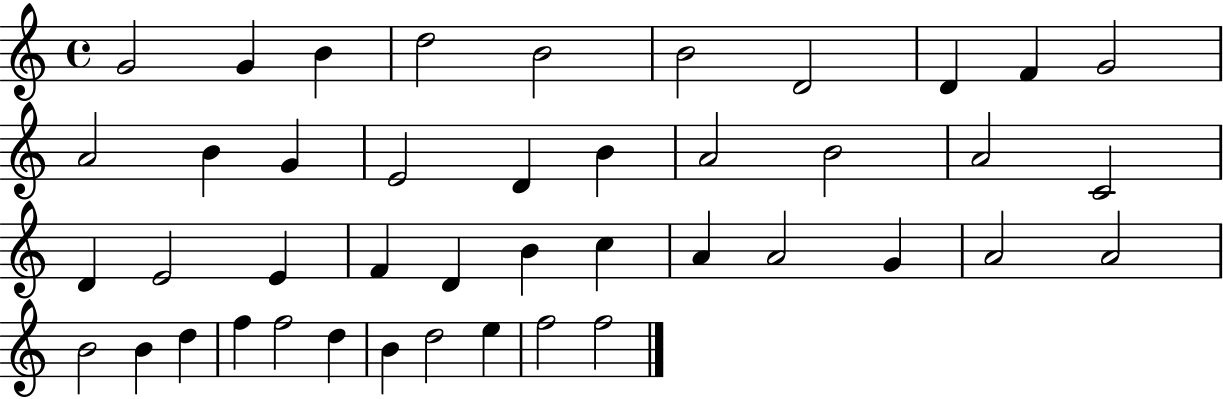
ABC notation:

X:1
T:
M:C
L:1/8
K:C
G4 G2 B2 | d4 B4 | B4 D4 | D2 F2 G4 |
A4 B2 G2 | E4 D2 B2 | A4 B4 | A4 C4 |
D2 E4 E2 | F2 D2 B2 c2 | A2 A4 G2 | A4 A4 |
B4 B2 d2 | f2 f4 d2 | B2 d4 e2 | f4 f4 |]